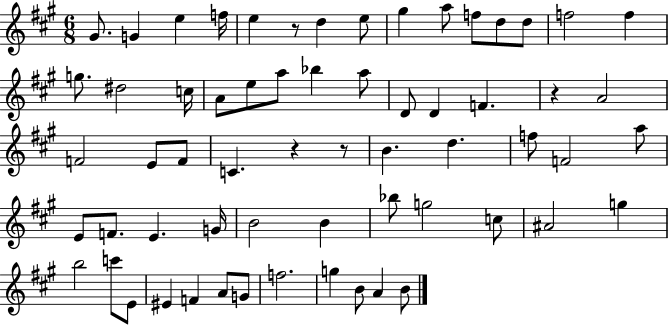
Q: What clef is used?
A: treble